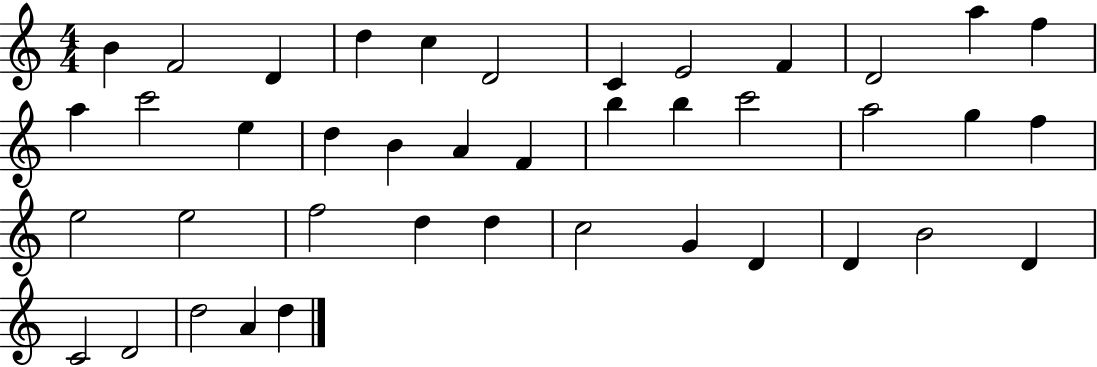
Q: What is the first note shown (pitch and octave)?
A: B4